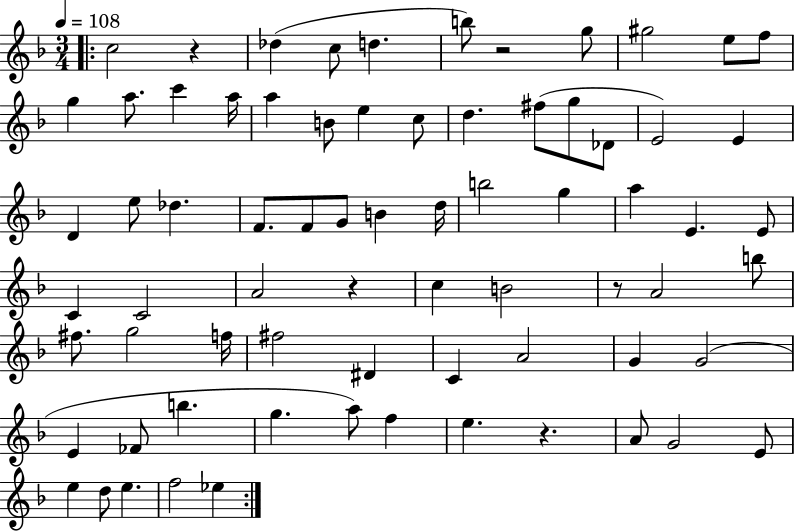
{
  \clef treble
  \numericTimeSignature
  \time 3/4
  \key f \major
  \tempo 4 = 108
  \repeat volta 2 { \bar ".|:" c''2 r4 | des''4( c''8 d''4. | b''8) r2 g''8 | gis''2 e''8 f''8 | \break g''4 a''8. c'''4 a''16 | a''4 b'8 e''4 c''8 | d''4. fis''8( g''8 des'8 | e'2) e'4 | \break d'4 e''8 des''4. | f'8. f'8 g'8 b'4 d''16 | b''2 g''4 | a''4 e'4. e'8 | \break c'4 c'2 | a'2 r4 | c''4 b'2 | r8 a'2 b''8 | \break fis''8. g''2 f''16 | fis''2 dis'4 | c'4 a'2 | g'4 g'2( | \break e'4 fes'8 b''4. | g''4. a''8) f''4 | e''4. r4. | a'8 g'2 e'8 | \break e''4 d''8 e''4. | f''2 ees''4 | }
}